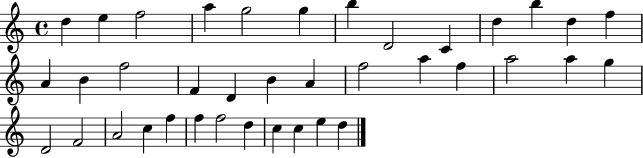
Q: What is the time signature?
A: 4/4